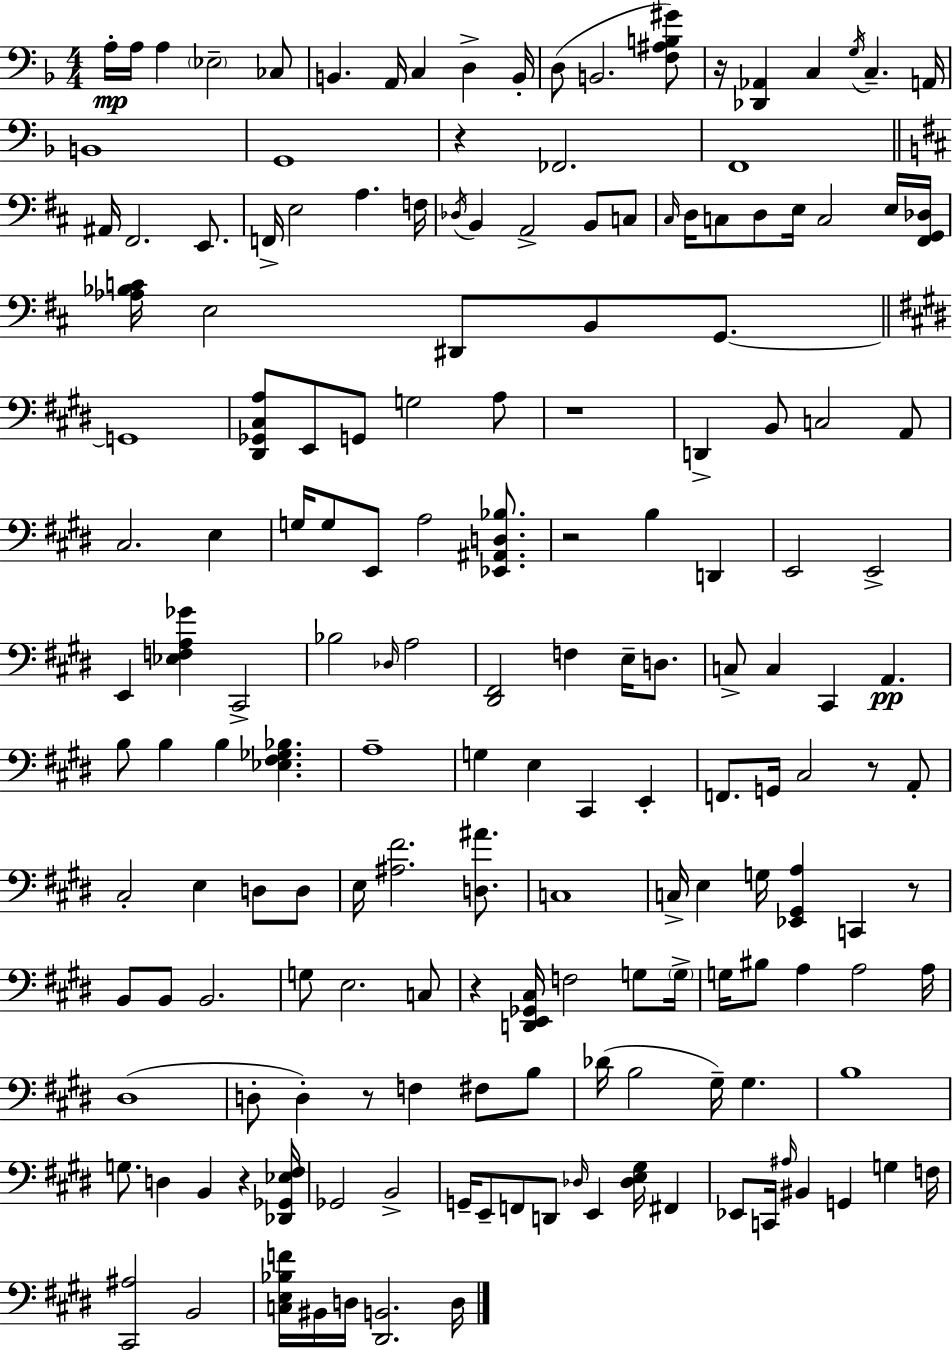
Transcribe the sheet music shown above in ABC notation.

X:1
T:
M:4/4
L:1/8
K:Dm clef=bass
!mp!.A,/2 A,/2 A,2 !tenuto!_E,4 _C, | =B,,3 A,,/2 C,2 !accent!D,2 .=B,,/2 | (D, =B,,6 [F,^A,=B,^G]) | z/2 [_D,,_A,,]2 C,2 {/G,/2} !tenuto!C,3 =A,,/2 |
=B,,8 | G,,8 | z2 _F,,6 | F,,8 ||
K:D clef=bass
^A,,/2 F,,6 E,,3/2 | !accent!=F,,/2 E,4 A,3 =F,/2 | {/_D,/2} B,,2 !accent!A,,4 B,, =C, | {C,/2} D,/2 =C, D, E,/2 =C,4 E,/2 [F,,G,,_D,]/2 |
[_A,_B,=C]/2 E,4 ^D,, =B,, G,,3/2- ||
K:E clef=bass
=G,,8 | [D,,_G,,C,A,] E,, =G,, =G,4 A, | z8 | !accent!=D,,2 B,, =C,4 A,, |
C,6 E,2 | =G,/2 =G, E,, A,4 [_E,,^A,,=D,_B,]3/2 | z4 B,2 =D,,2 | E,,4 !accent!E,,4 |
E,,2 [_E,=F,A,_G]2 !accent!C,,4 | _B,4 {_D,/2} A,4 | [D,,F,,]4 =F,2 !tenuto!E,/2 =D,3/2 | !accent!=C, =C,2 ^C,,2 !pp!A,,3 |
B, B,2 B,2 [_E,F,_G,_B,]3 | !tenuto!A,8 | =G,2 E,2 C,,2 .E,,2 | =F,,3/2 =G,,/2 C,4 z .A,, |
.C,4 E,2 =D, =D, | E,/2 [^A,F]6 [=D,^A]3/2 | =C,8 | !accent!=C,/2 E,2 =G,/2 [_E,,^G,,A,]2 =C,,2 z |
B,, B,, B,,6 | =G, E,6 =C, | z2 [=D,,E,,_G,,C,]/2 =F,4 =G, !accent!=G,/2 | =G,/2 ^B, A,2 A,4 A,/2 |
(D,8 | .=D, .=D,2) z =F,2 ^F, B, | (_D/2 B,4 !tenuto!G,/2) G,3 | B,8 |
=G,3/2 =D,2 B,,2 z2 [_D,,_G,,_E,F,]/2 | _G,,4 !accent!B,,4 | !tenuto!=G,,/2 !tenuto!E,, =F,, =D,, {_D,/2} E,,2 [_D,E,^G,]/2 ^F,,2 | _E,, =C,,/2 {^A,/2} ^B,,2 =G,,2 =G,2 =F,/2 |
[C,,^A,]4 B,,4 | [=C,E,_B,=F]/2 ^B,,/2 =D,/2 [^D,,=B,,]6 =D,/2 |]